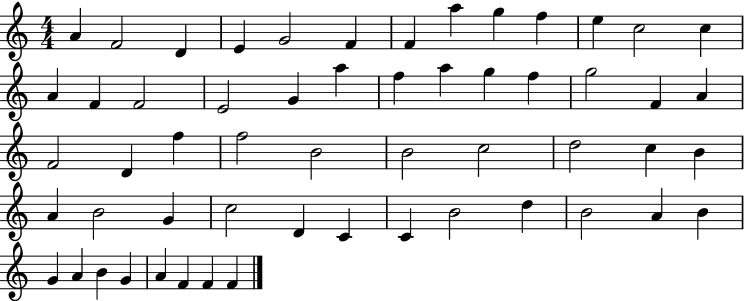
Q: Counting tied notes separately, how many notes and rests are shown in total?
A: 56